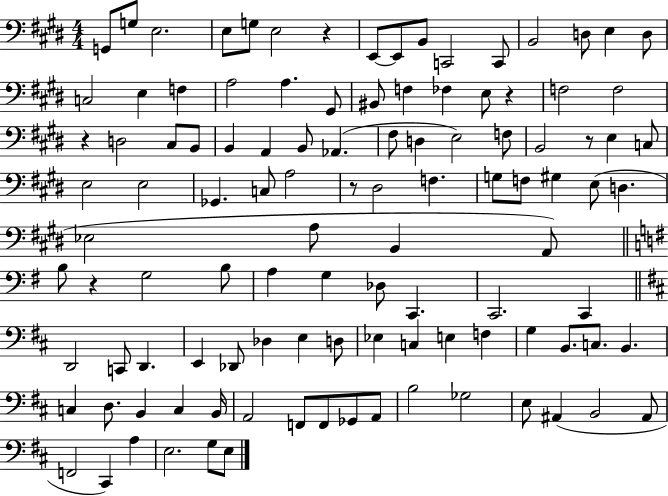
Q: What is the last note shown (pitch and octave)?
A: E3